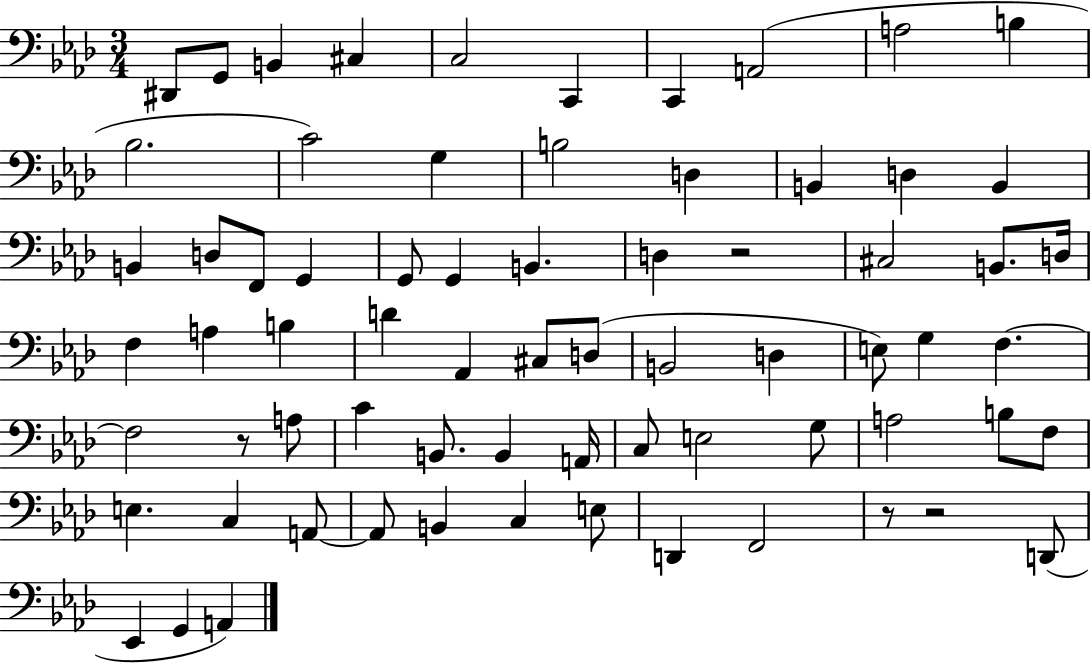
D#2/e G2/e B2/q C#3/q C3/h C2/q C2/q A2/h A3/h B3/q Bb3/h. C4/h G3/q B3/h D3/q B2/q D3/q B2/q B2/q D3/e F2/e G2/q G2/e G2/q B2/q. D3/q R/h C#3/h B2/e. D3/s F3/q A3/q B3/q D4/q Ab2/q C#3/e D3/e B2/h D3/q E3/e G3/q F3/q. F3/h R/e A3/e C4/q B2/e. B2/q A2/s C3/e E3/h G3/e A3/h B3/e F3/e E3/q. C3/q A2/e A2/e B2/q C3/q E3/e D2/q F2/h R/e R/h D2/e Eb2/q G2/q A2/q